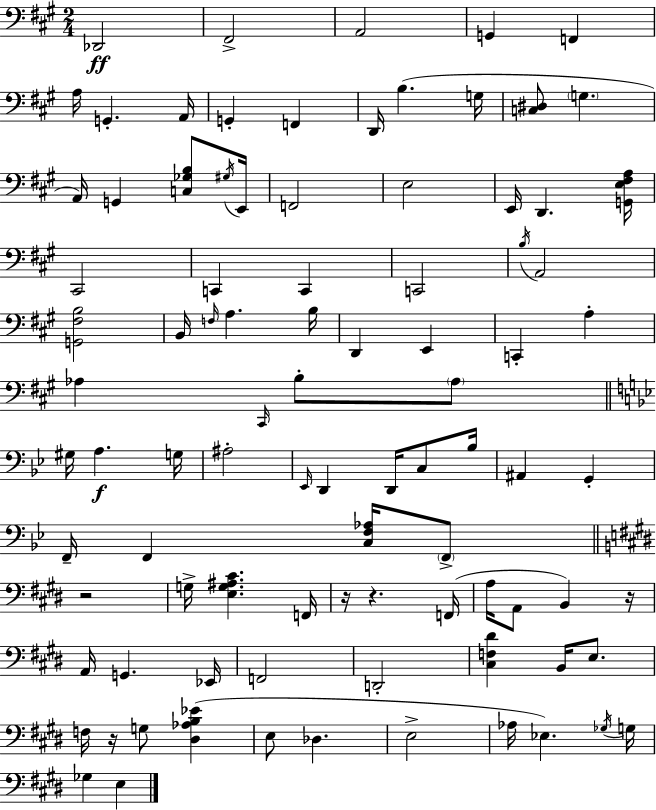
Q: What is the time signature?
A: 2/4